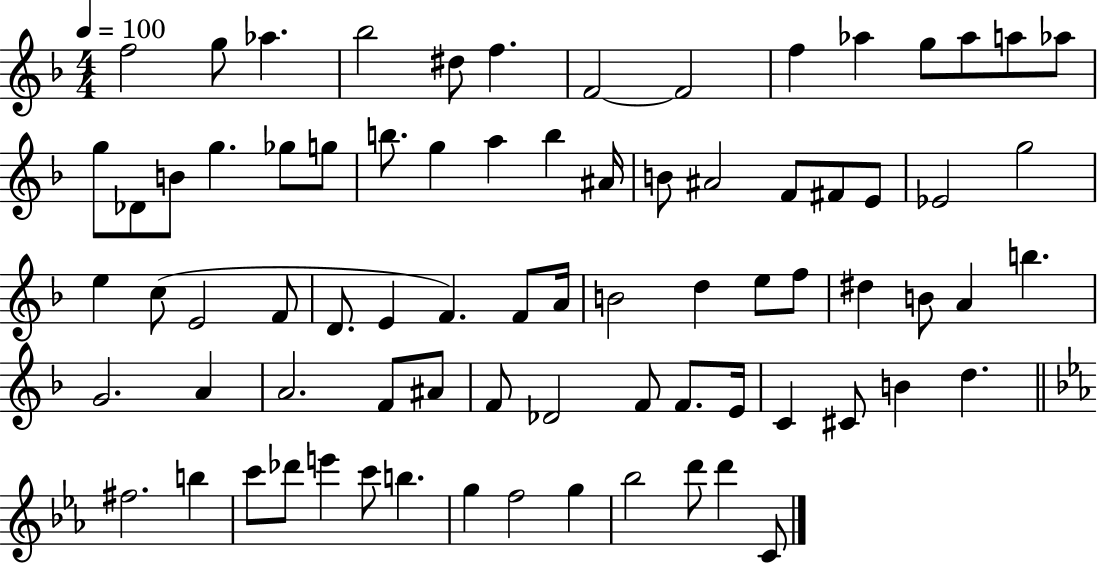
X:1
T:
M:4/4
L:1/8
Q:1/4=100
K:F
f4 g _a3 | b4 ^d f3 | F4- F4 | f2 _a2 g _a =a _a |
g _D =B g3 _g =g | =b3/2 g2 a2 =b2 ^A/2 | =B ^A4 F ^F E | _E4 g4 |
e2 (c E4 F | D3/2 E2 F3) F A/2 | =B4 d2 e f | ^d2 =B A2 =b3 |
G6 A2 | A6 F ^A | F _D4 F F3/2 E/2 | C2 ^C =B2 d3 ||
K:Eb
^f6 =b2 | c' _d' =e'2 c' =b3 | g2 f4 g2 | b4 d' d'2 C |]